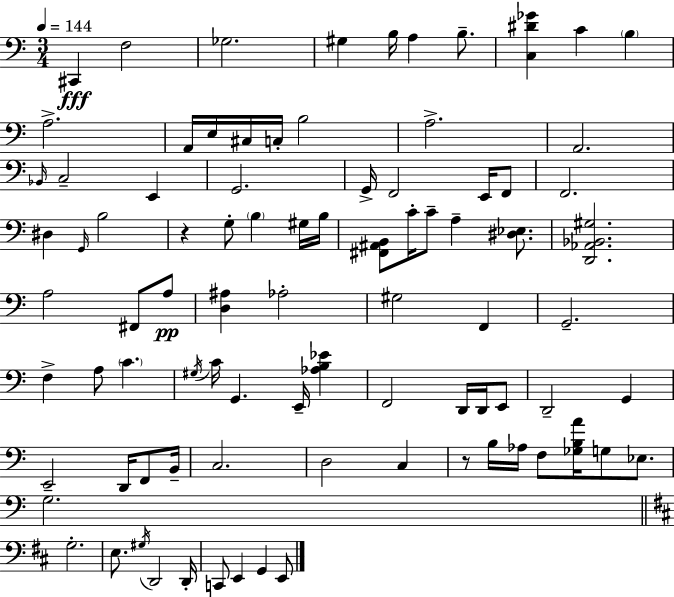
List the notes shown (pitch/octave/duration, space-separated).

C#2/q F3/h Gb3/h. G#3/q B3/s A3/q B3/e. [C3,D#4,Gb4]/q C4/q B3/q A3/h. A2/s E3/s C#3/s C3/s B3/h A3/h. A2/h. {Bb2/s} C3/h E2/q G2/h. G2/s F2/h E2/s F2/e F2/h. D#3/q {G2/s} B3/h R/q G3/e B3/q G#3/s B3/s [F#2,A#2,B2]/e C4/s C4/e A3/q [D#3,Eb3]/e. [D2,Ab2,Bb2,G#3]/h. A3/h F#2/e A3/e [D3,A#3]/q Ab3/h G#3/h F2/q G2/h. F3/q A3/e C4/q. {G#3/s} C4/s G2/q. E2/s [Ab3,B3,Eb4]/q F2/h D2/s D2/s E2/e D2/h G2/q E2/h D2/s F2/e B2/s C3/h. D3/h C3/q R/e B3/s Ab3/s F3/e [Gb3,B3,A4]/s G3/e Eb3/e. G3/h. G3/h. E3/e. {G#3/s} D2/h D2/s C2/e E2/q G2/q E2/e